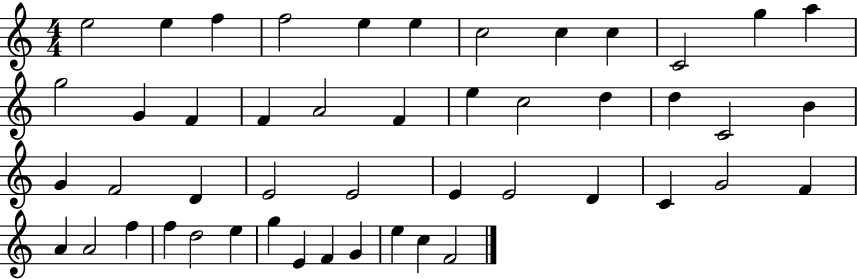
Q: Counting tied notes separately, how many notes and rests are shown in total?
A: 48